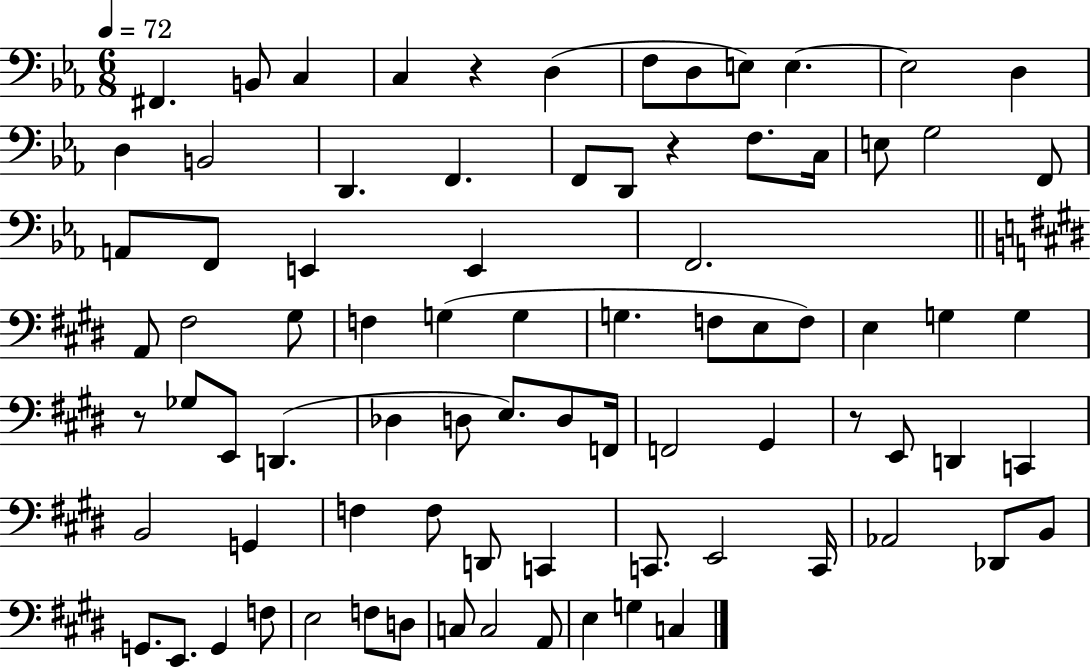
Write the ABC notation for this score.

X:1
T:
M:6/8
L:1/8
Q:1/4=72
K:Eb clef=bass
^F,,3 =B,, C,2 | C,2 z2 (D,2 | F, D, =E,) =E,3- | =E,4 D,2 |
D,2 =B,,4 | D,,3 F,,3 | F,, D,, z2 F,3/2 C,/2 | =E, G,4 F,, |
=A,, F,, =E,,2 =E,,2 | F,,6 ||
K:E clef=bass
A,, F,4 G, | =F,2 (=G,2 =G,2 | =G,3 =F, E, =F,) | E,2 =G,2 =G,2 |
z _G, E,, (=D,,3 | _D,2 =D, E,3/2) =D, =F,,/2 | =F,,4 G,,2 | z E,, =D,,2 =C,,2 |
B,,4 =G,,2 | =F,2 =F, =D,, =C,,2 | =C,,3/2 E,,4 =C,,/2 | _A,,4 _D,, B,, |
=G,,3/2 E,,3/2 =G,,2 =F, | E,4 =F, =D, | =C, =C,4 A,, | E,2 =G,2 =C,2 |]